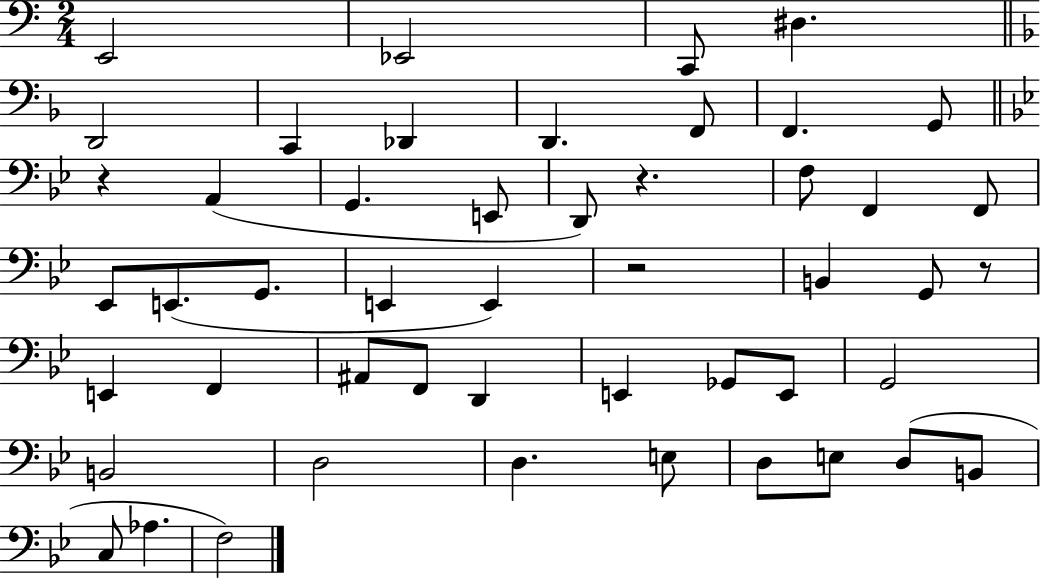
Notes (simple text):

E2/h Eb2/h C2/e D#3/q. D2/h C2/q Db2/q D2/q. F2/e F2/q. G2/e R/q A2/q G2/q. E2/e D2/e R/q. F3/e F2/q F2/e Eb2/e E2/e. G2/e. E2/q E2/q R/h B2/q G2/e R/e E2/q F2/q A#2/e F2/e D2/q E2/q Gb2/e E2/e G2/h B2/h D3/h D3/q. E3/e D3/e E3/e D3/e B2/e C3/e Ab3/q. F3/h